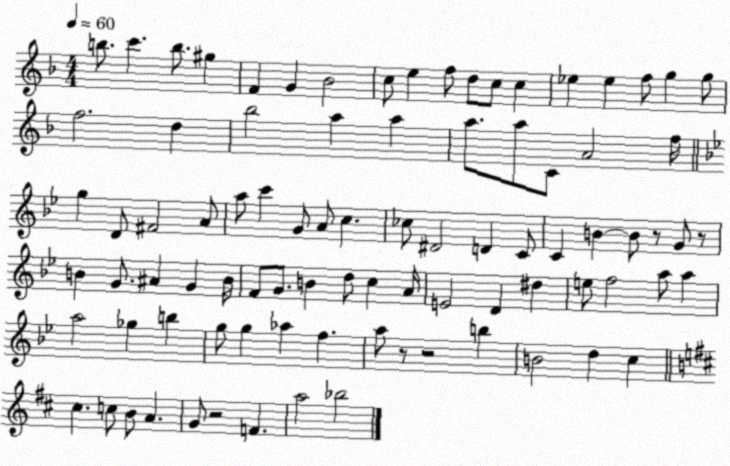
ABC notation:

X:1
T:
M:4/4
L:1/8
Q:1/4=60
K:F
=b3/2 c'3 =b3/2 ^g2 | F2 G2 B4 | c e2 f d c c2 | _e2 _e2 f g2 g |
f6 d2 | b4 a2 a2 | a3/2 a C A4 f/2 ||
K:Bb
g2 D ^F4 A | a c'2 G A c3 | _c ^D4 =D2 =C | C2 =B2- =B z G z |
=B2 G3/2 ^A2 G2 =B/2 | F G3/2 =B2 d c2 A/2 | =E4 D2 ^d2 | =e f4 a a2 |
a4 _g2 =b2 | g g2 _a2 f3 | a z z4 =b2 | =B4 d2 c2 ||
K:Bm
c3 =c B A3 | G z4 =F3 | a4 _b4 |]